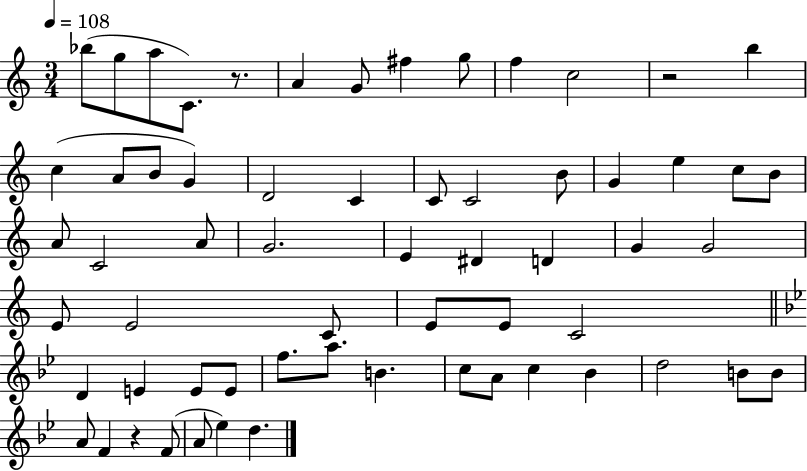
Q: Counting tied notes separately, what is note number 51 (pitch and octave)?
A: D5